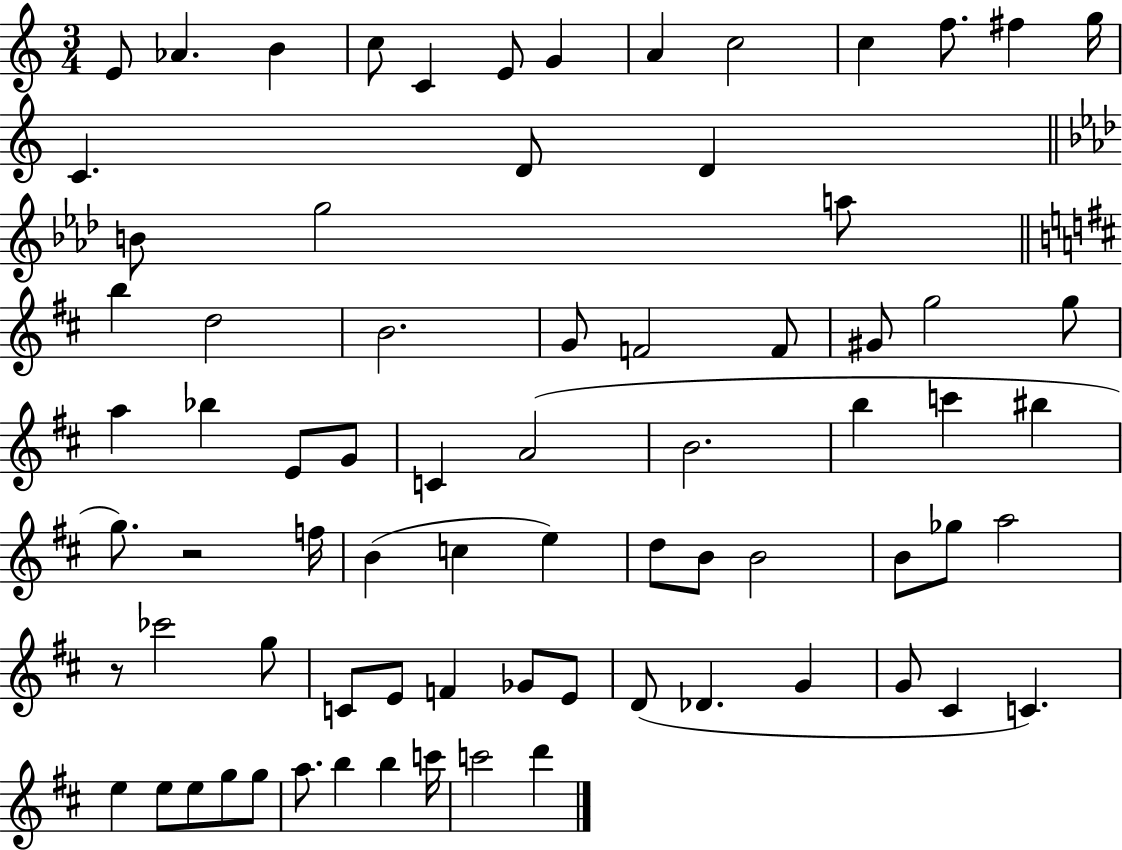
E4/e Ab4/q. B4/q C5/e C4/q E4/e G4/q A4/q C5/h C5/q F5/e. F#5/q G5/s C4/q. D4/e D4/q B4/e G5/h A5/e B5/q D5/h B4/h. G4/e F4/h F4/e G#4/e G5/h G5/e A5/q Bb5/q E4/e G4/e C4/q A4/h B4/h. B5/q C6/q B#5/q G5/e. R/h F5/s B4/q C5/q E5/q D5/e B4/e B4/h B4/e Gb5/e A5/h R/e Cb6/h G5/e C4/e E4/e F4/q Gb4/e E4/e D4/e Db4/q. G4/q G4/e C#4/q C4/q. E5/q E5/e E5/e G5/e G5/e A5/e. B5/q B5/q C6/s C6/h D6/q